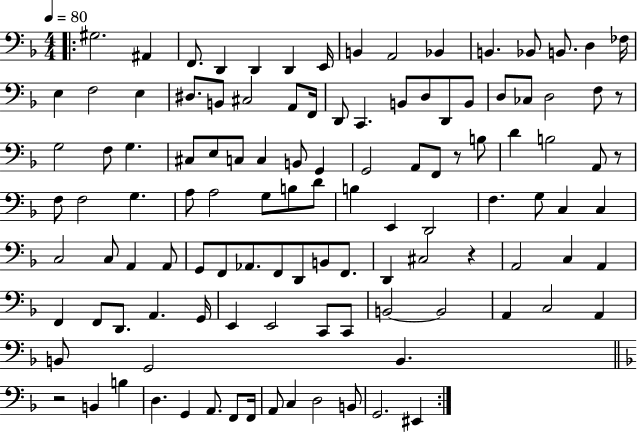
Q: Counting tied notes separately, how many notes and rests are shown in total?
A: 115